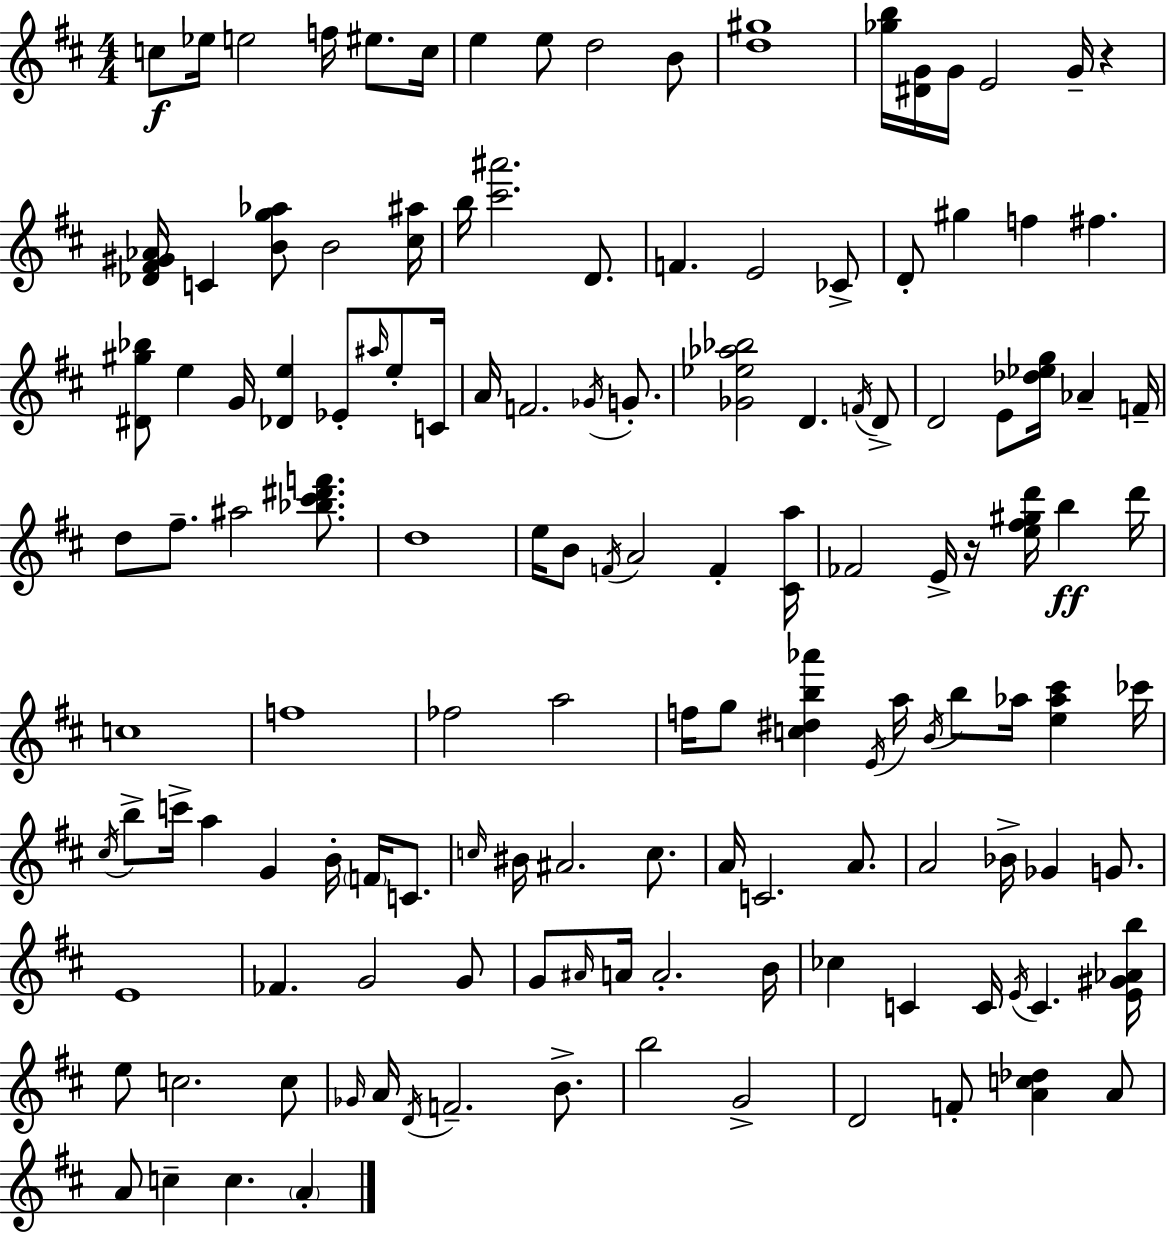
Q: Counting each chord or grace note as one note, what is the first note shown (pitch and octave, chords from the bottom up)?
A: C5